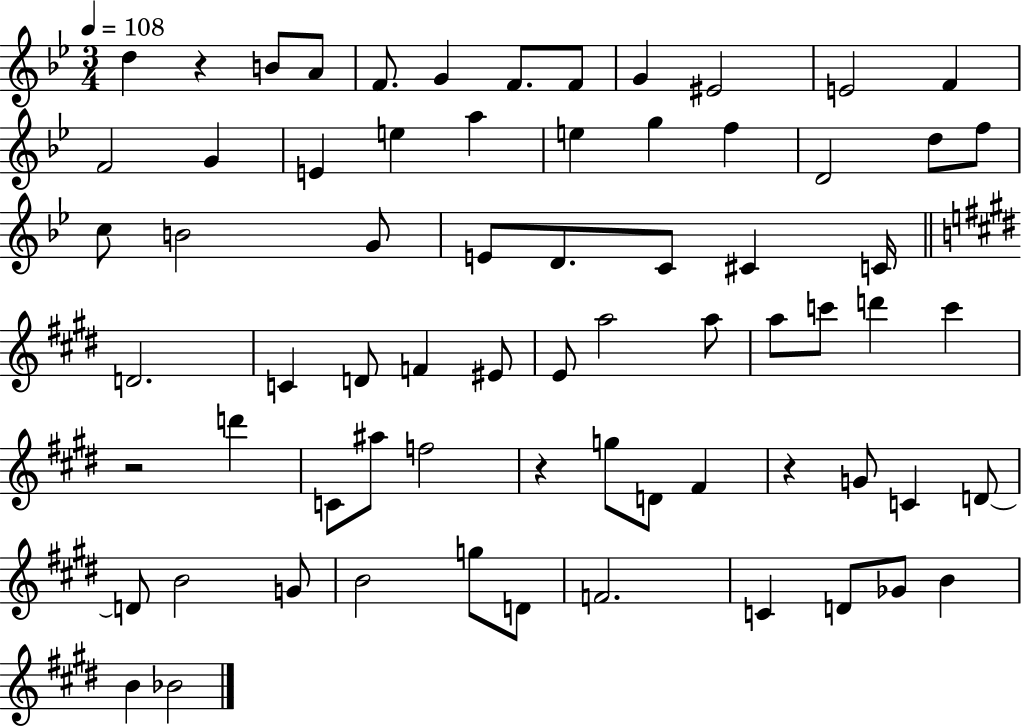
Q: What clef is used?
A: treble